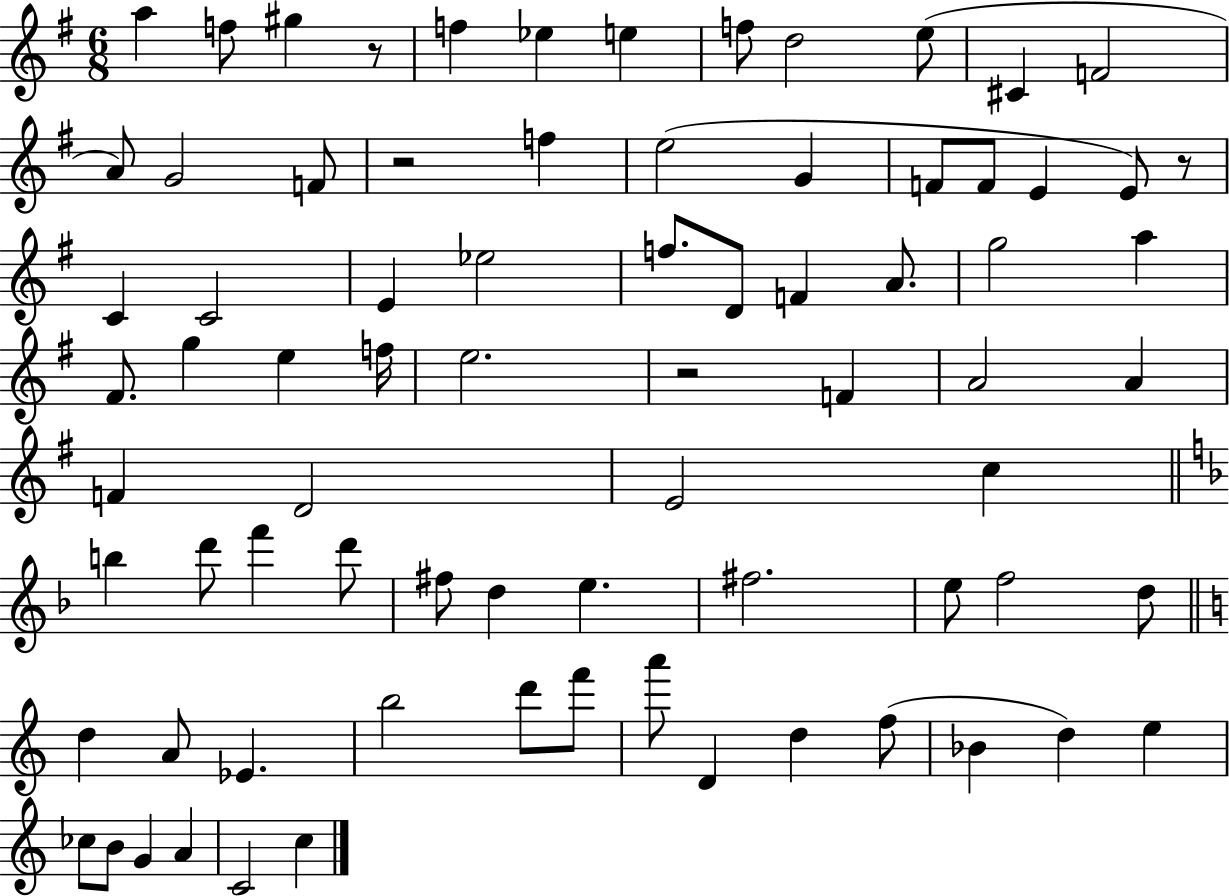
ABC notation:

X:1
T:
M:6/8
L:1/8
K:G
a2 =f ^g2 z | =f2 _e2 =e2 | =f d4 (e | ^C2 =F4 |
A) G4 =F | z4 =f2 | (e4 G2 | =F =F E2 E) z |
C2 C4 | E2 _e4 | =f3/2 D =F2 A3/2 | g4 a2 |
F3/2 g2 e2 =f/2 | e6 | z4 =F2 | A4 A2 |
=F2 D4 | E4 c2 ||
K:Dm
=b2 d' f'2 d' | ^f d2 e3 | ^f6 | e f4 d ||
K:C
d2 A _E3 | b4 d' f' | a' D2 d2 (f | _B2 d2) e2 |
_c B G2 A2 | C4 c2 |]